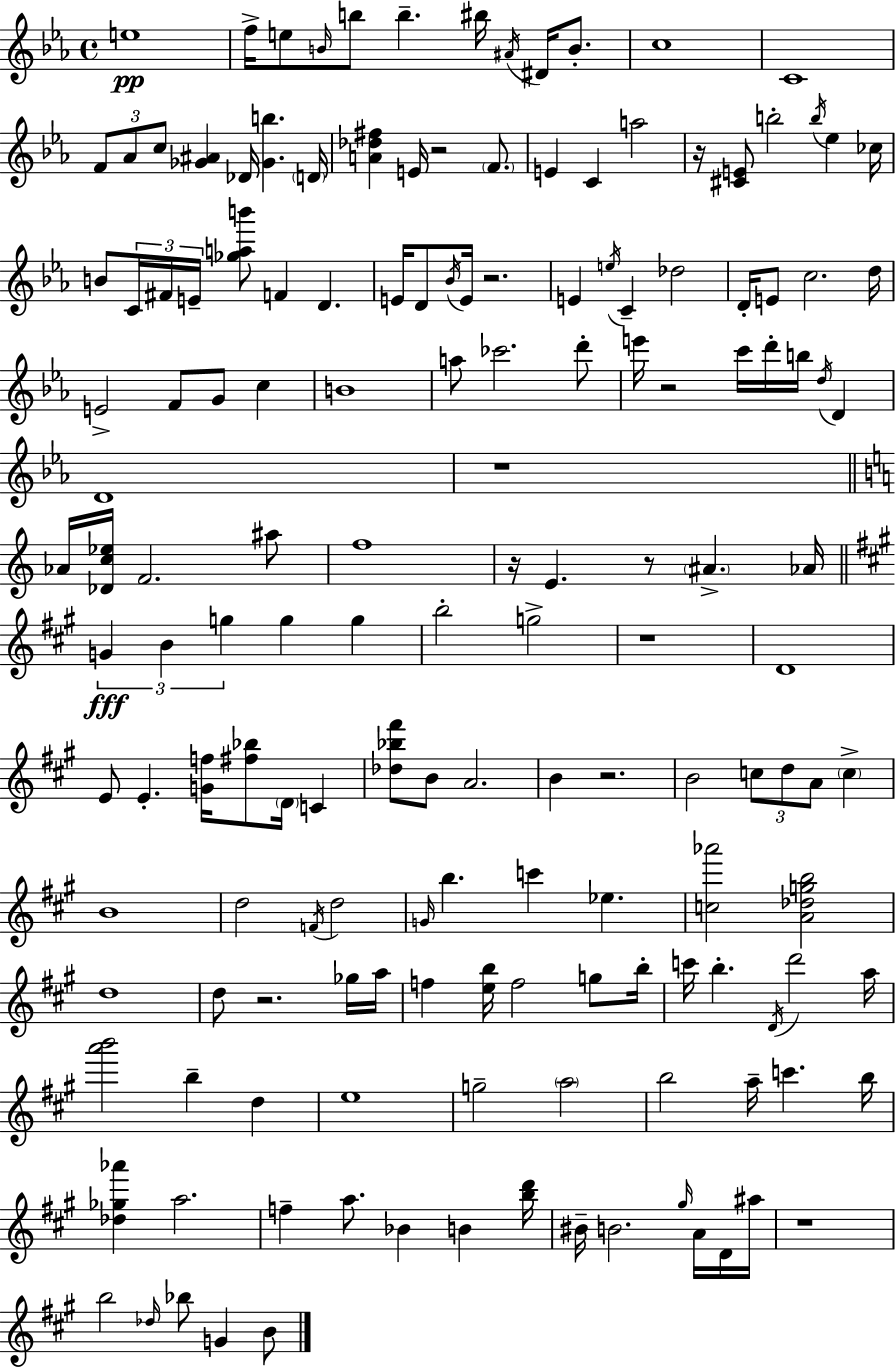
E5/w F5/s E5/e {B4/s} B5/e B5/q. B#5/s {A#4/s} D#4/s B4/e. C5/w C4/w 3(F4/e Ab4/e C5/e) [Gb4,A#4]/q Db4/s [Gb4,B5]/q. D4/s [A4,Db5,F#5]/q E4/s R/h F4/e. E4/q C4/q A5/h R/s [C#4,E4]/e B5/h {B5/s} Eb5/q Cb5/s B4/e 3(C4/s F#4/s E4/s) [Gb5,A5,B6]/e F4/q D4/q. E4/s D4/e {Bb4/s} E4/s R/h. E4/q {E5/s} C4/q Db5/h D4/s E4/e C5/h. D5/s E4/h F4/e G4/e C5/q B4/w A5/e Cb6/h. D6/e E6/s R/h C6/s D6/s B5/s {D5/s} D4/q D4/w R/w Ab4/s [Db4,C5,Eb5]/s F4/h. A#5/e F5/w R/s E4/q. R/e A#4/q. Ab4/s 3(G4/q B4/q G5/q) G5/q G5/q B5/h G5/h R/w D4/w E4/e E4/q. [G4,F5]/s [F#5,Bb5]/e D4/s C4/q [Db5,Bb5,F#6]/e B4/e A4/h. B4/q R/h. B4/h 3(C5/e D5/e A4/e) C5/q B4/w D5/h {F4/s} D5/h {G4/s} B5/q. C6/q Eb5/q. [C5,Ab6]/h [A4,Db5,G5,B5]/h D5/w D5/e R/h. Gb5/s A5/s F5/q [E5,B5]/s F5/h G5/e B5/s C6/s B5/q. {D4/s} D6/h A5/s [A6,B6]/h B5/q D5/q E5/w G5/h A5/h B5/h A5/s C6/q. B5/s [Db5,Gb5,Ab6]/q A5/h. F5/q A5/e. Bb4/q B4/q [B5,D6]/s B#4/s B4/h. {G#5/s} A4/s D4/s A#5/s R/w B5/h {Db5/s} Bb5/e G4/q B4/e